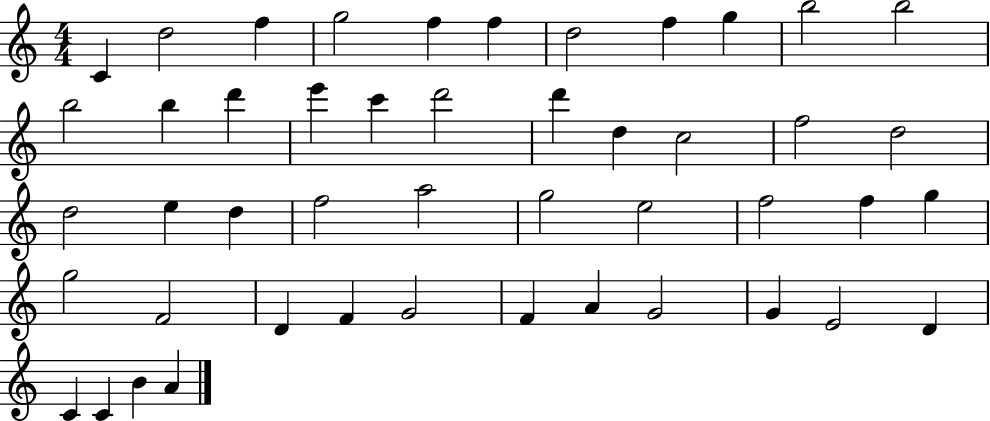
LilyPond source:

{
  \clef treble
  \numericTimeSignature
  \time 4/4
  \key c \major
  c'4 d''2 f''4 | g''2 f''4 f''4 | d''2 f''4 g''4 | b''2 b''2 | \break b''2 b''4 d'''4 | e'''4 c'''4 d'''2 | d'''4 d''4 c''2 | f''2 d''2 | \break d''2 e''4 d''4 | f''2 a''2 | g''2 e''2 | f''2 f''4 g''4 | \break g''2 f'2 | d'4 f'4 g'2 | f'4 a'4 g'2 | g'4 e'2 d'4 | \break c'4 c'4 b'4 a'4 | \bar "|."
}